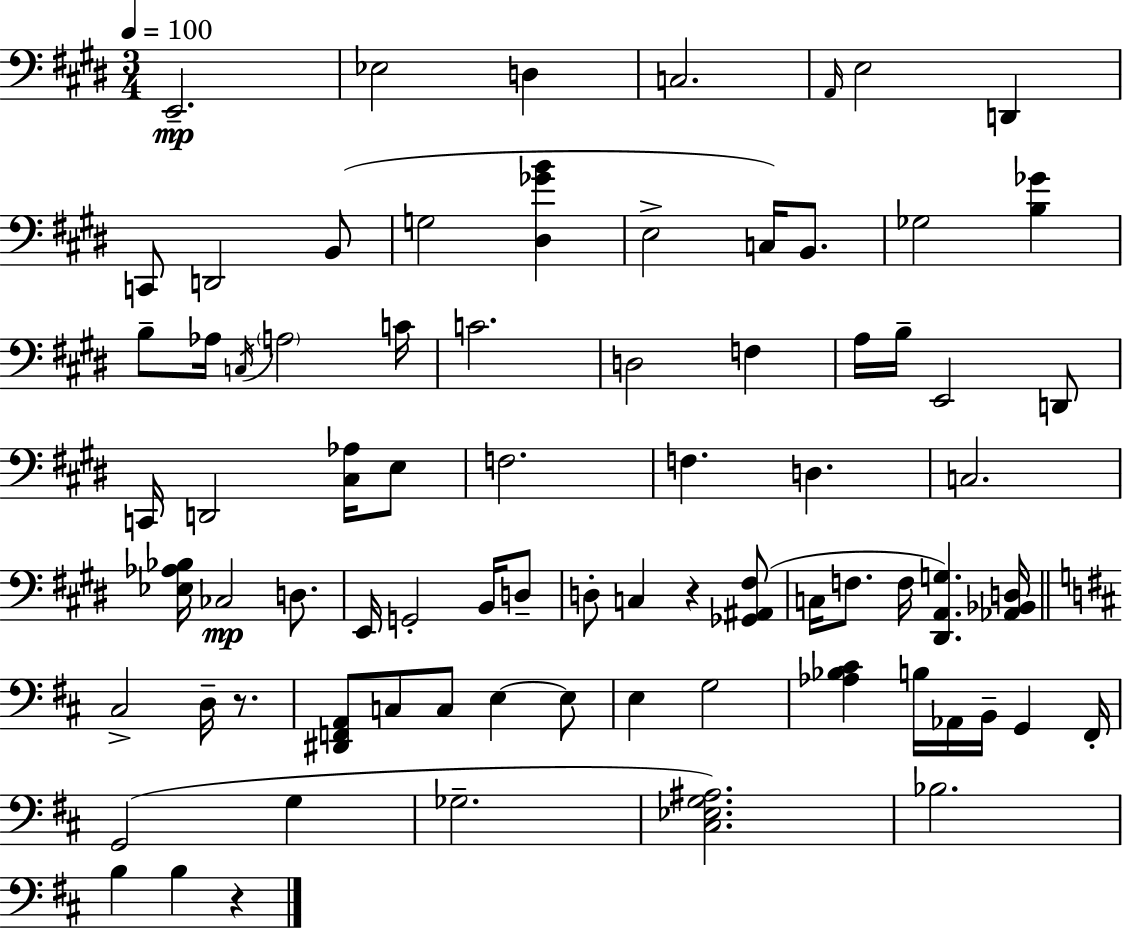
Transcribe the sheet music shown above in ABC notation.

X:1
T:
M:3/4
L:1/8
Q:1/4=100
K:E clef=bass
!mp!!tenuto!E,,6 | _E,4 =D,2 | =C,6 | {A,,/2} E,4 =D,,2 |
=C,, =D,,4 (B,, | =G,4 [D,_GB]2 | !accent!E,4 =C,/2) B,,3/2 | _G,4 [B,_G]2 |
!tenuto!B, _A,/2 {/=C,/2} =A,4 =C/2 | =C6 | =D,4 =F,2 | A,/2 !tenuto!B,/2 E,,4 =D,, |
=C,,/2 =D,,4 [^C,_A,]/2 E, | =F,6 | =F,3 =D,3 | =C,6 |
[_E,_A,_B,]/2 !mp!_C,4 =D,3/2 | E,,/2 .=G,,4 B,,/2 !tenuto!=D, | .=D, =C,2 z2 ([_G,,^A,,F,] | =C,/2 =F,3/2 =F,/2 [D,,A,,=G,]3) [_A,,_B,,=D,]/2 ||
K:Bm clef=bass
!accent!C,4 !tenuto!D,/2 z3/2 | [^D,,=F,,A,,] =C, =C, E,2- E, | E,2 G,4 | [_A,_B,C]2 =B,/2 _A,,/2 !tenuto!=B,,/2 G,,2 .F,,/2 |
(G,,4 G,2 | !tenuto!_G,6 | [C,_E,G,^A,]6) | _B,6 |
B,2 B,2 z2 |]